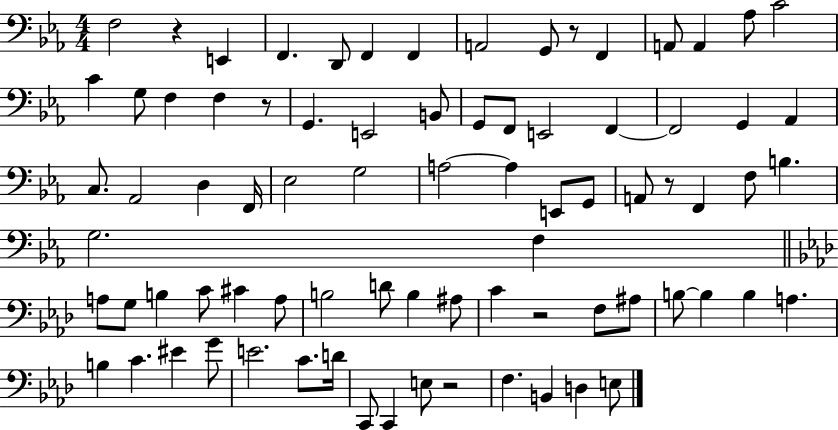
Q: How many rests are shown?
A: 6